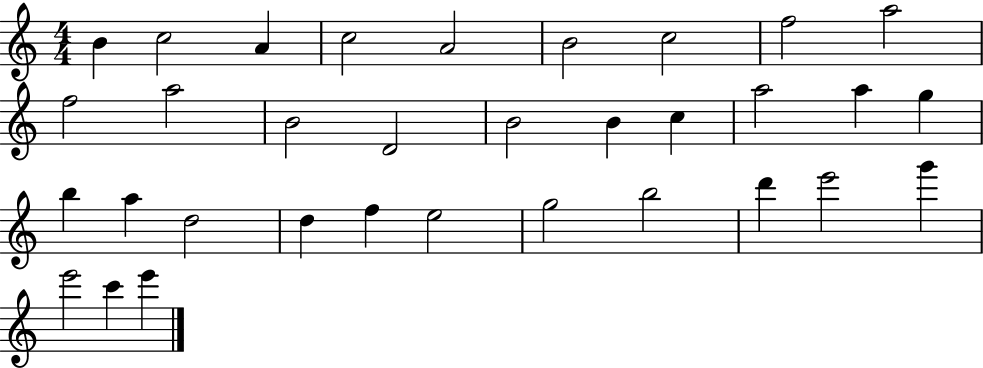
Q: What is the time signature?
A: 4/4